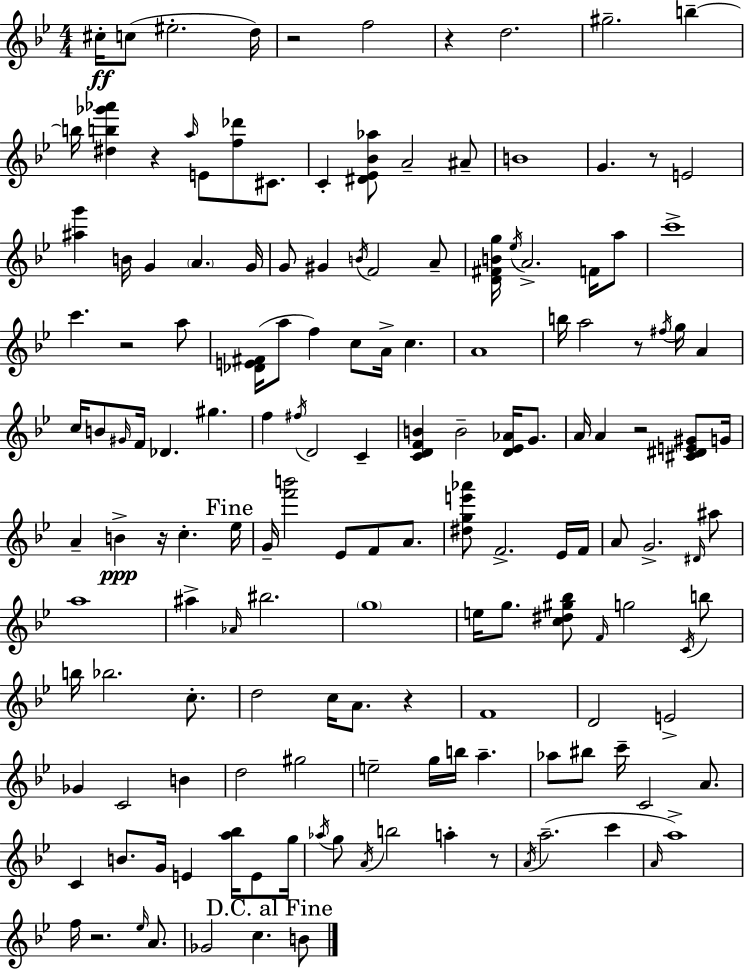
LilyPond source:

{
  \clef treble
  \numericTimeSignature
  \time 4/4
  \key g \minor
  cis''16-.\ff c''8( eis''2.-. d''16) | r2 f''2 | r4 d''2. | gis''2.-- b''4--~ | \break b''16 <dis'' b'' ges''' aes'''>4 r4 \grace { a''16 } e'8 <f'' des'''>8 cis'8. | c'4-. <dis' ees' bes' aes''>8 a'2-- ais'8-- | b'1 | g'4. r8 e'2 | \break <ais'' g'''>4 b'16 g'4 \parenthesize a'4. g'16 | g'8 gis'4 \acciaccatura { b'16 } f'2 a'8-- | <d' fis' b' g''>16 \acciaccatura { ees''16 } a'2.-> f'16 a''8 | c'''1-> | \break c'''4. r2 a''8 | <des' e' fis'>16( a''8 f''4) c''8 a'16-> c''4. | a'1 | b''16 a''2 r8 \acciaccatura { fis''16 } g''16 a'4 | \break c''16 b'8 \grace { gis'16 } f'16 des'4. gis''4. | f''4 \acciaccatura { fis''16 } d'2 c'4-- | <c' d' f' b'>4 b'2-- <d' ees' aes'>16 g'8. | a'16 a'4 r2 <cis' dis' e' gis'>8 g'16 | \break a'4-- b'4->\ppp r16 c''4.-. ees''16 | \once \override Score.RehearsalMark.break-visibility = #begin-of-line-invisible \once \override Score.RehearsalMark.self-alignment-X = #RIGHT \mark "Fine" g'16-- <f''' b'''>2 ees'8 f'8 a'8. | <dis'' g'' e''' aes'''>8 f'2.-> ees'16 f'16 | a'8 g'2.-> \grace { dis'16 } ais''8 | \break a''1 | ais''4-> \grace { aes'16 } bis''2. | \parenthesize g''1 | e''16 g''8. <c'' dis'' gis'' bes''>8 \grace { f'16 } g''2 \acciaccatura { c'16 } b''8 | \break b''16 bes''2. c''8.-. | d''2 c''16 a'8. r4 | f'1 | d'2 e'2-> | \break ges'4 c'2 b'4 | d''2 gis''2 | e''2-- g''16 b''16 a''4.-- | aes''8 bis''8 c'''16-- c'2 a'8. | \break c'4 b'8. g'16 e'4 <a'' bes''>16 e'8 g''16 | \acciaccatura { aes''16 } g''8 \acciaccatura { a'16 } b''2 a''4-. r8 | \acciaccatura { a'16 }( a''2.-- c'''4 | \grace { a'16 } a''1->) | \break f''16 r2. \grace { ees''16 } a'8. | ges'2 c''4. b'8 | \once \override Score.RehearsalMark.break-visibility = #begin-of-line-invisible \once \override Score.RehearsalMark.self-alignment-X = #RIGHT \mark "D.C. al Fine" \bar "|."
}